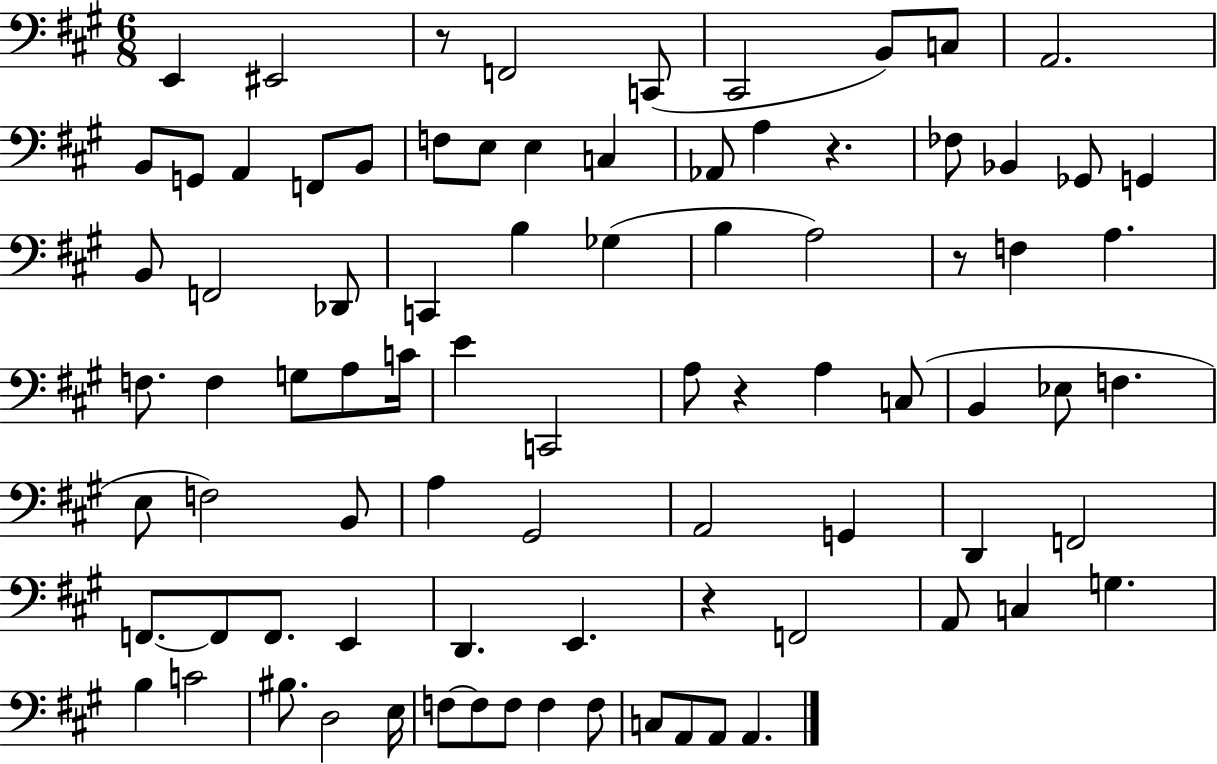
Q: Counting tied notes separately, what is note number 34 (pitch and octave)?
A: F3